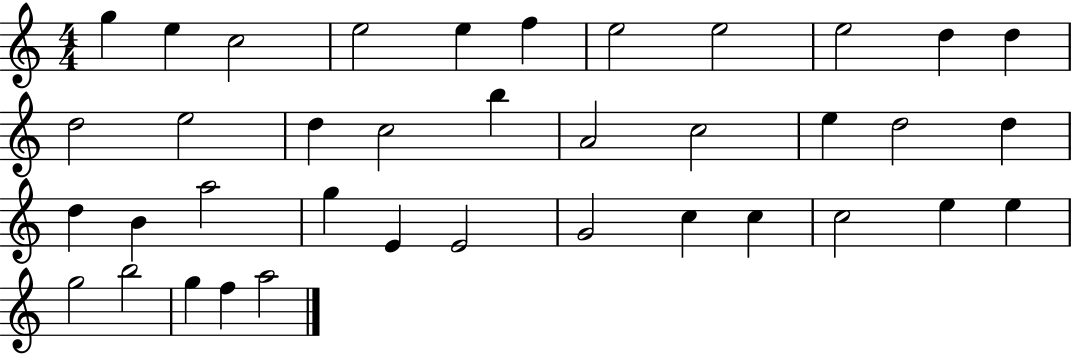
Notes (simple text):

G5/q E5/q C5/h E5/h E5/q F5/q E5/h E5/h E5/h D5/q D5/q D5/h E5/h D5/q C5/h B5/q A4/h C5/h E5/q D5/h D5/q D5/q B4/q A5/h G5/q E4/q E4/h G4/h C5/q C5/q C5/h E5/q E5/q G5/h B5/h G5/q F5/q A5/h